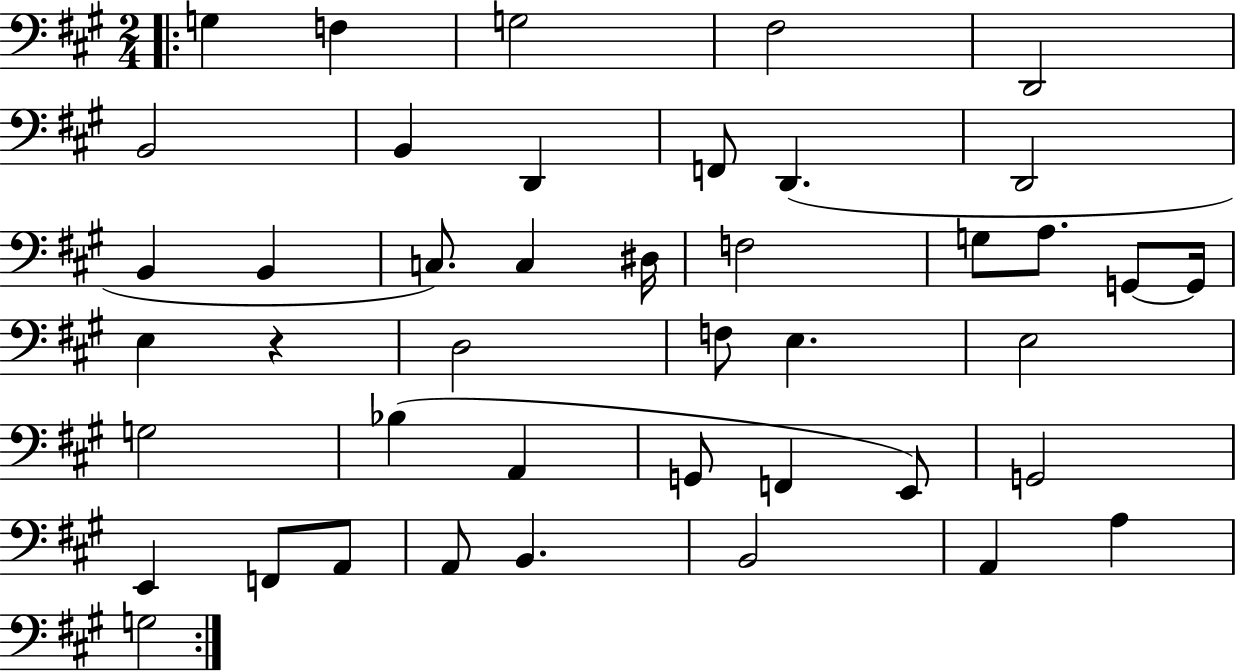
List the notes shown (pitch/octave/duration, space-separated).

G3/q F3/q G3/h F#3/h D2/h B2/h B2/q D2/q F2/e D2/q. D2/h B2/q B2/q C3/e. C3/q D#3/s F3/h G3/e A3/e. G2/e G2/s E3/q R/q D3/h F3/e E3/q. E3/h G3/h Bb3/q A2/q G2/e F2/q E2/e G2/h E2/q F2/e A2/e A2/e B2/q. B2/h A2/q A3/q G3/h